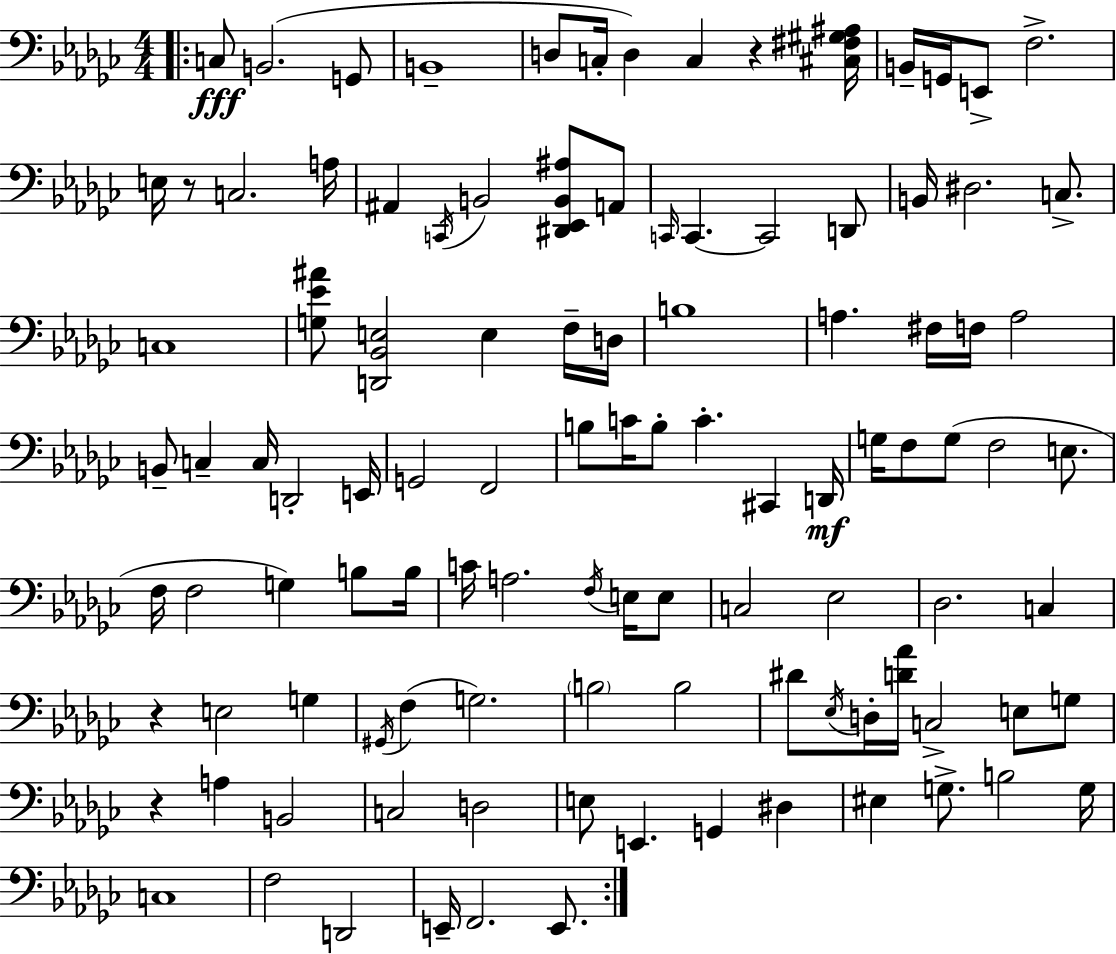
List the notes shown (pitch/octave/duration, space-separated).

C3/e B2/h. G2/e B2/w D3/e C3/s D3/q C3/q R/q [C#3,F#3,G#3,A#3]/s B2/s G2/s E2/e F3/h. E3/s R/e C3/h. A3/s A#2/q {C2/s} B2/h [D#2,Eb2,B2,A#3]/e A2/e {C2/s} C2/q. C2/h D2/e B2/s D#3/h. C3/e. C3/w [G3,Eb4,A#4]/e [D2,Bb2,E3]/h E3/q F3/s D3/s B3/w A3/q. F#3/s F3/s A3/h B2/e C3/q C3/s D2/h E2/s G2/h F2/h B3/e C4/s B3/e C4/q. C#2/q D2/s G3/s F3/e G3/e F3/h E3/e. F3/s F3/h G3/q B3/e B3/s C4/s A3/h. {F3/s} E3/s E3/e C3/h Eb3/h Db3/h. C3/q R/q E3/h G3/q {G#2/s} F3/q G3/h. B3/h B3/h D#4/e {Eb3/s} D3/s [D4,Ab4]/s C3/h E3/e G3/e R/q A3/q B2/h C3/h D3/h E3/e E2/q. G2/q D#3/q E#3/q G3/e. B3/h G3/s C3/w F3/h D2/h E2/s F2/h. E2/e.